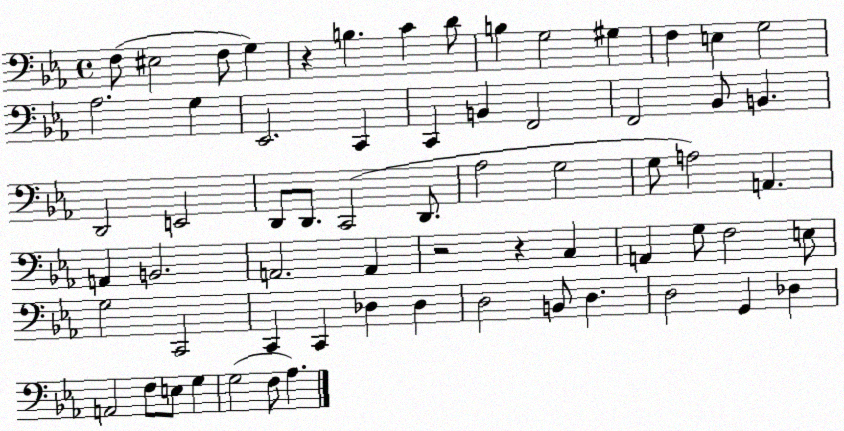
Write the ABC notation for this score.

X:1
T:
M:C
L:1/8
K:Eb clef=bass
(F, ^E,4 F, G,2) | z2 =B,3 C2 D | =B,2 G,4 ^G,2 | F,2 =E,2 G,4 |
A,6 G,2 | E,,6 C,,2 | C,,2 =B,,2 F,,4 | F,,4 B,, =B,,3 |
D,,4 =E,,4 | D,, D,,3/2 (C,,4 D,,3/2 | A,4 G,4 | G, =A,4) =A,,3 |
=A,,2 =B,,6 | =A,,6 =A,,2 | z4 z2 C,2 | =A,,2 G, F,4 =E, |
G,4 C,,4 | C,,2 C,,2 _D,2 _D,2 | D,4 =B,, D,3 | D,4 G,,2 _D,2 |
=A,,4 F, =E, G,2 | (G,4 F, A,3) |]